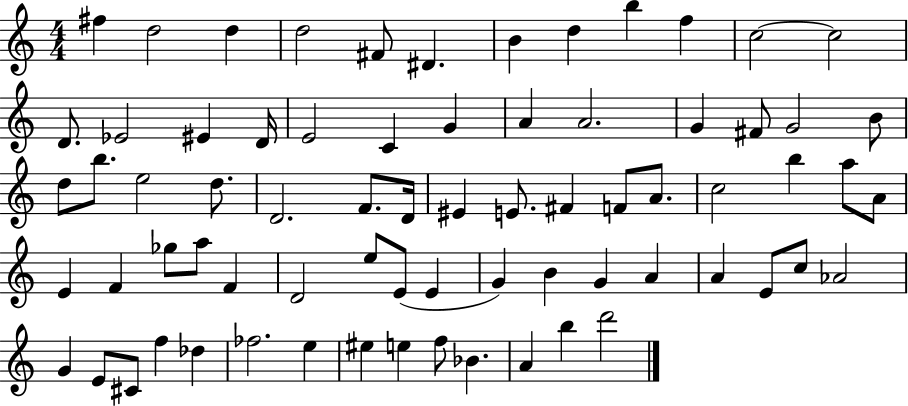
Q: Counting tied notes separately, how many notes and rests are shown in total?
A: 72